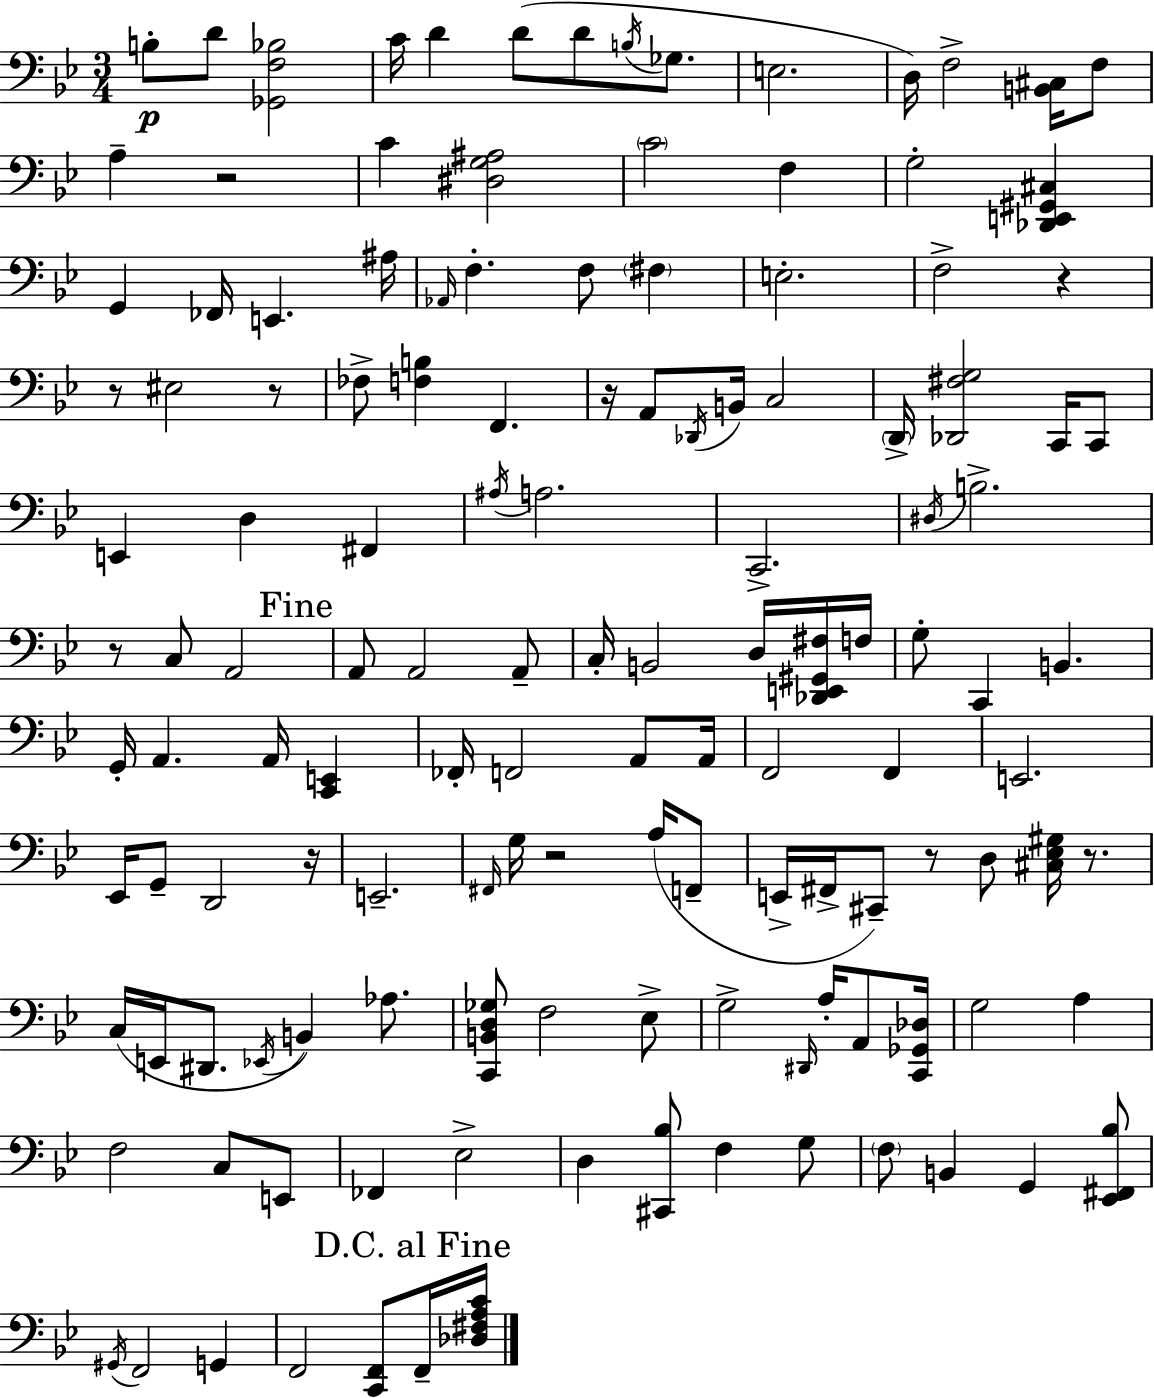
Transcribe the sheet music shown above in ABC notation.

X:1
T:
M:3/4
L:1/8
K:Gm clef=bass
!p!.=B, D [_G,,F,_B,]4 | C/2 D2 (D D {/=B,/2} _G,3/2 | =E,6 | D,/2) !accent!F,4 [=B,,^C,]/2 F, |
!tenuto!A,2 z4 | C2 [^D,G,^A,]4 | C4 F,2 | .G,4 [_D,,=E,,^G,,^C,]2 |
G,,2 _F,,/2 =E,,3 ^A,/2 | {_A,,/2} .F,3 F, ^F,2 | .=E,6 | !accent!F,4 z2 |
z ^E,4 z | !accent!_F, [=F,=B,]2 =F,,3 | z/2 A,, {/_D,,/2} =B,,/2 C,4 | !accent!D,,/2 [_D,,^F,G,]4 C,,/2 C,, |
=E,,2 D,2 ^F,,2 | {/^A,/2} =A,6 | !accent!C,,6 | {/^D,/2} !accent!=B,6 |
z C, A,,4 "^Fine"| A,, A,,4 !tenuto!A,, | .C,/2 =B,,4 D,/2 [_D,,=E,,^G,,^F,]/2 =F,/2 | .G, C,,2 =B,,3 |
.G,,/2 A,,3 A,,/2 [C,,=E,,]2 | ._F,,/2 =F,,4 A,, A,,/2 | F,,4 F,,2 | =E,,6 |
E,,/2 !tenuto!G,, D,,4 z/2 | !tenuto!=E,,6 | {^F,,/2} G,/2 z4 (A,/2 !tenuto!=F,, | !accent!=E,,/2 !accent!^F,,/2 !tenuto!^C,,) z D, [^C,_E,^G,]/2 z3/2 |
(C,/2 =E,,/2 ^D,,3/2 {/_E,,/2} =B,,2) _A,3/2 | [C,,=B,,D,_G,] F,4 !accent!E, | !accent!G,4 {^D,,/2} .A,/2 A,, [C,,_G,,_D,]/2 | G,4 A,2 |
F,4 C, =E,, | _F,,2 !accent!E,4 | D,2 [^C,,B,] F,2 G, | F, =B,,2 G,,2 [E,,^F,,_B,] |
{/^G,,/2} F,,4 =G,,2 | F,,4 [C,,F,,] !tenuto!F,,/2 [_D,^F,A,C]/2 "^D.C. al Fine"|]